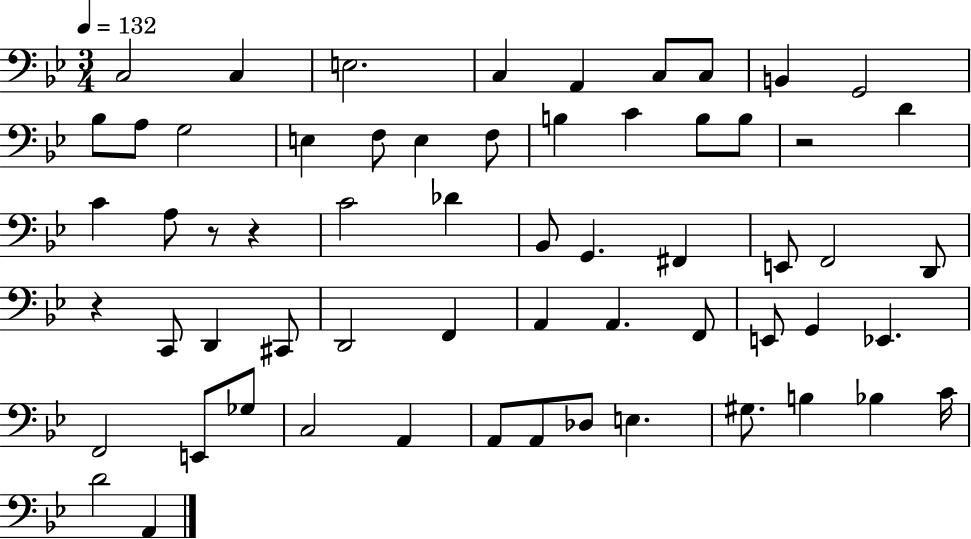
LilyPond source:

{
  \clef bass
  \numericTimeSignature
  \time 3/4
  \key bes \major
  \tempo 4 = 132
  c2 c4 | e2. | c4 a,4 c8 c8 | b,4 g,2 | \break bes8 a8 g2 | e4 f8 e4 f8 | b4 c'4 b8 b8 | r2 d'4 | \break c'4 a8 r8 r4 | c'2 des'4 | bes,8 g,4. fis,4 | e,8 f,2 d,8 | \break r4 c,8 d,4 cis,8 | d,2 f,4 | a,4 a,4. f,8 | e,8 g,4 ees,4. | \break f,2 e,8 ges8 | c2 a,4 | a,8 a,8 des8 e4. | gis8. b4 bes4 c'16 | \break d'2 a,4 | \bar "|."
}